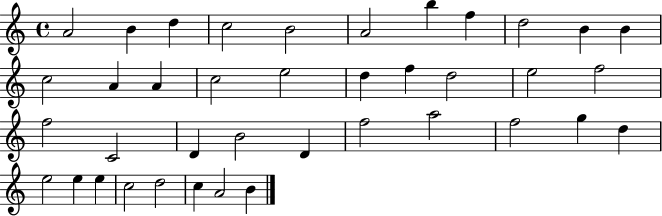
A4/h B4/q D5/q C5/h B4/h A4/h B5/q F5/q D5/h B4/q B4/q C5/h A4/q A4/q C5/h E5/h D5/q F5/q D5/h E5/h F5/h F5/h C4/h D4/q B4/h D4/q F5/h A5/h F5/h G5/q D5/q E5/h E5/q E5/q C5/h D5/h C5/q A4/h B4/q